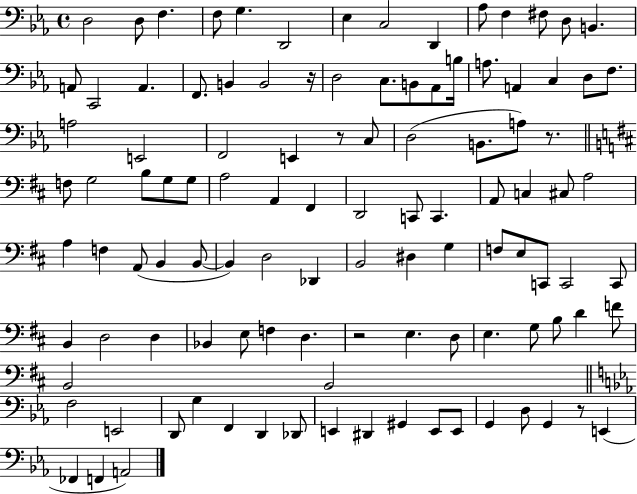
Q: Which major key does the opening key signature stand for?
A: Eb major